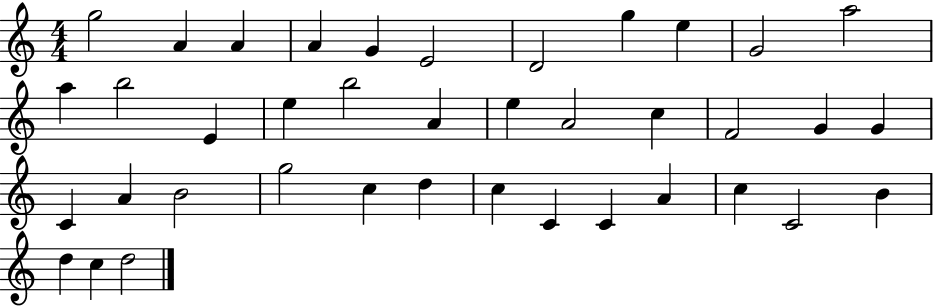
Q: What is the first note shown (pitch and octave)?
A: G5